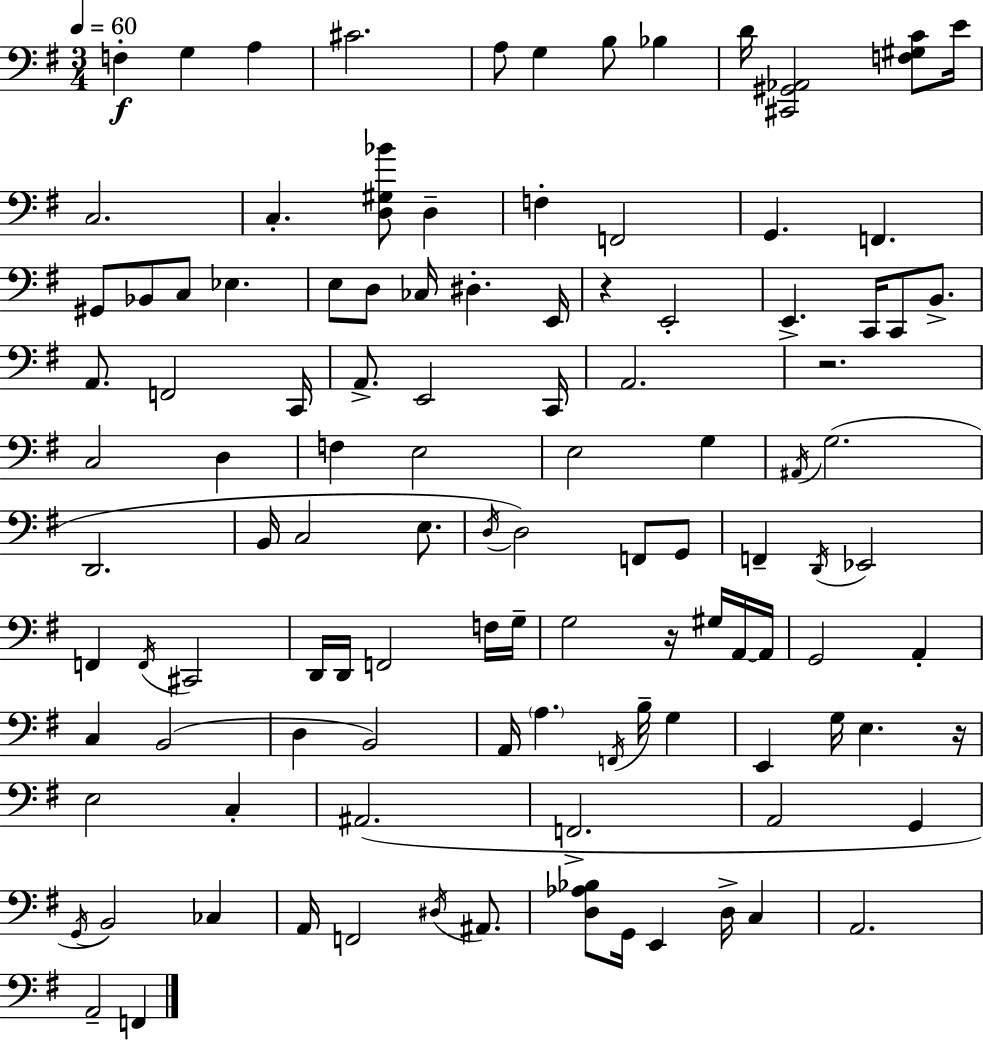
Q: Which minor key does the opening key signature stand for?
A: E minor